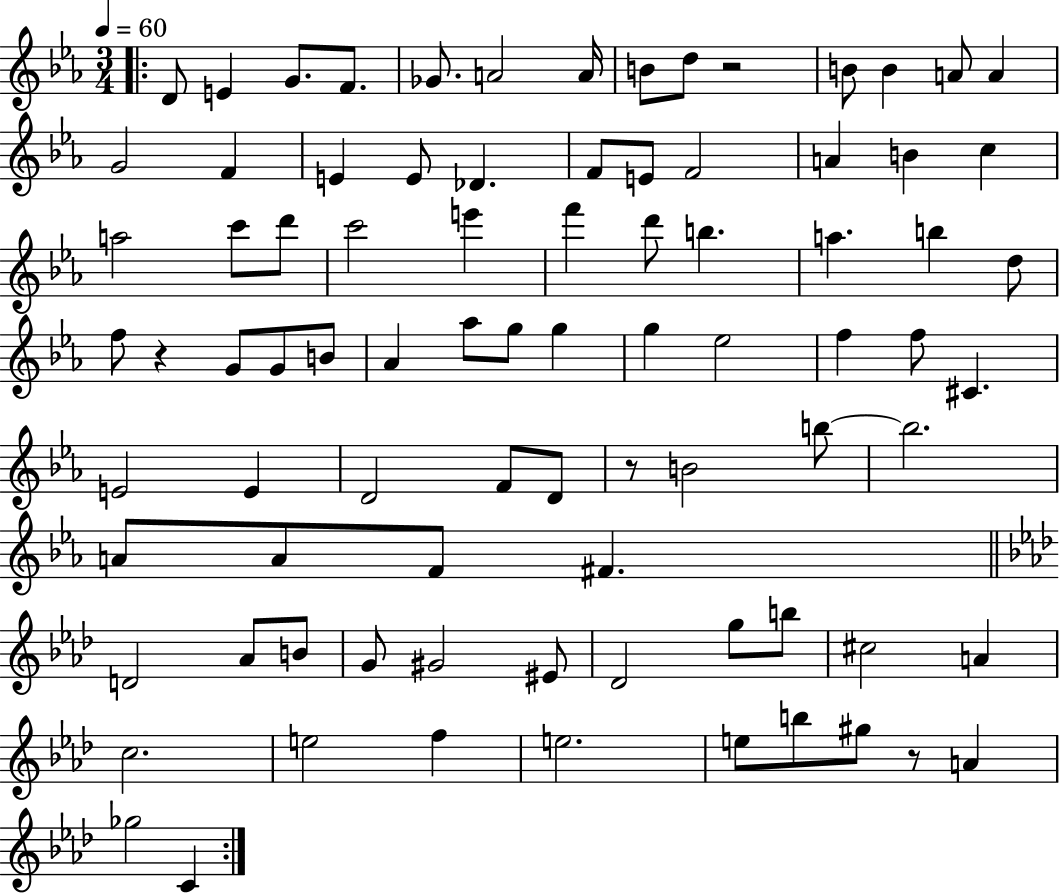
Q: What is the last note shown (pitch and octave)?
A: C4